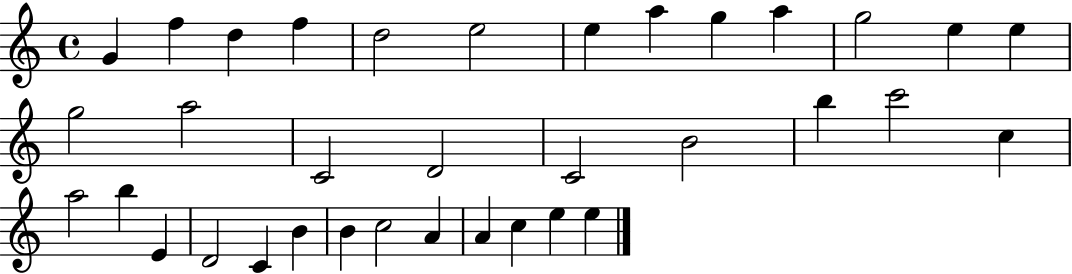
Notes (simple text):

G4/q F5/q D5/q F5/q D5/h E5/h E5/q A5/q G5/q A5/q G5/h E5/q E5/q G5/h A5/h C4/h D4/h C4/h B4/h B5/q C6/h C5/q A5/h B5/q E4/q D4/h C4/q B4/q B4/q C5/h A4/q A4/q C5/q E5/q E5/q